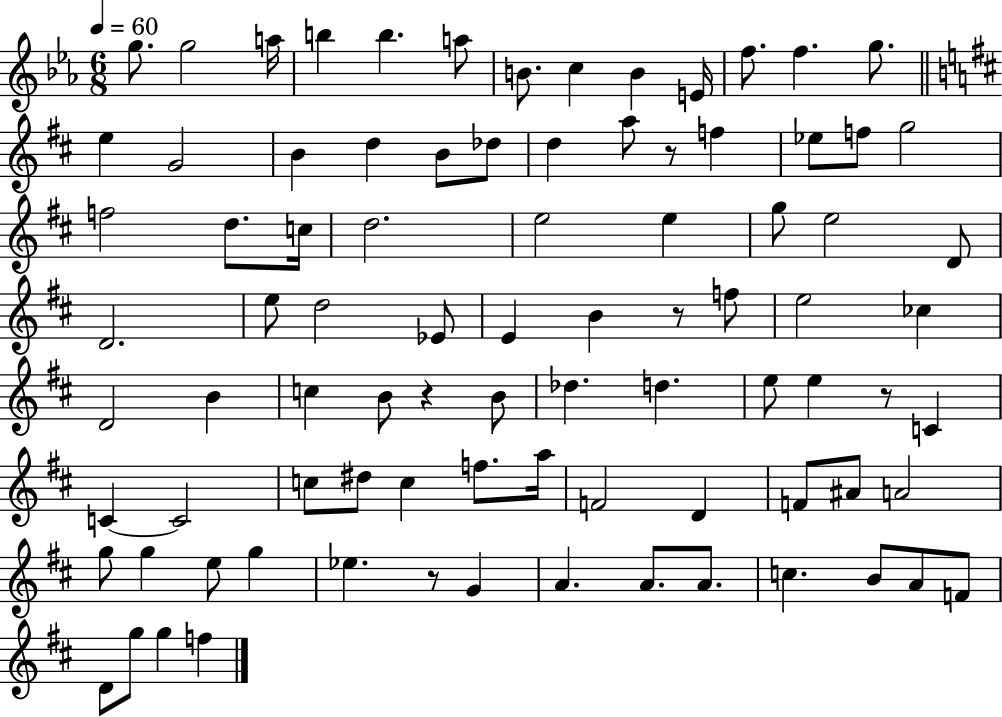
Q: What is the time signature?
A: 6/8